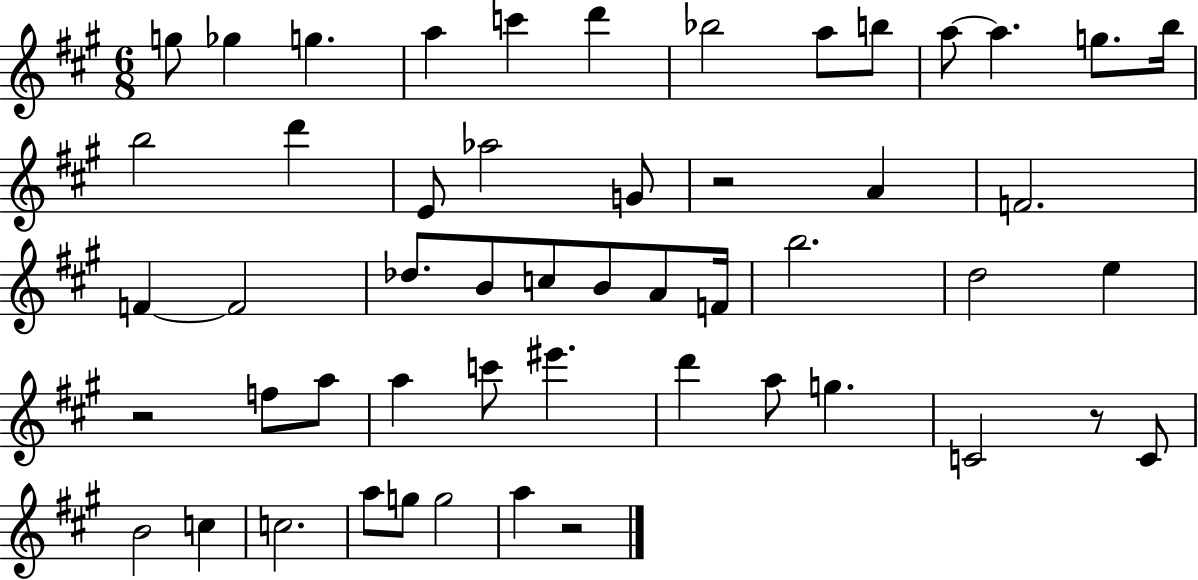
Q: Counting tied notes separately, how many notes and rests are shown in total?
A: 52